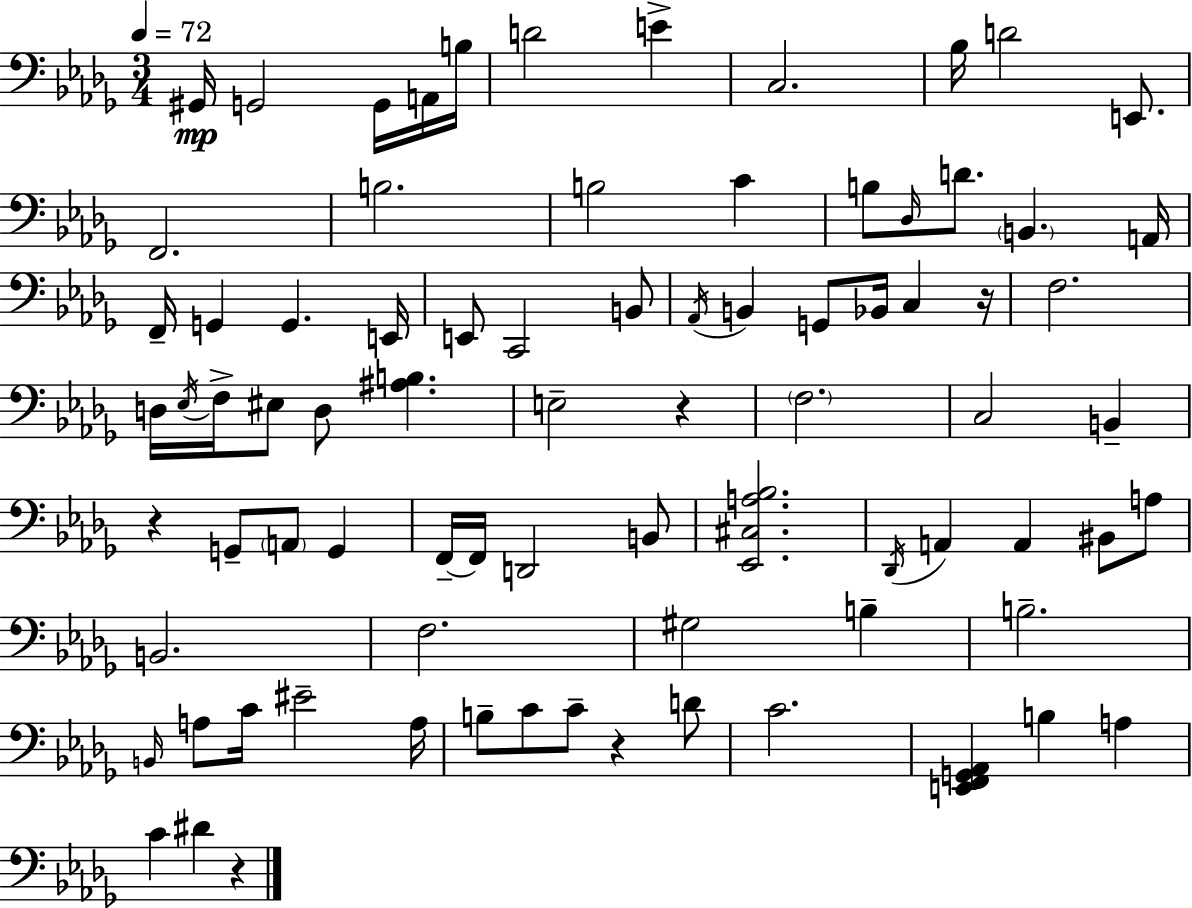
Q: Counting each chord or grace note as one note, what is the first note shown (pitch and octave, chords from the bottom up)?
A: G#2